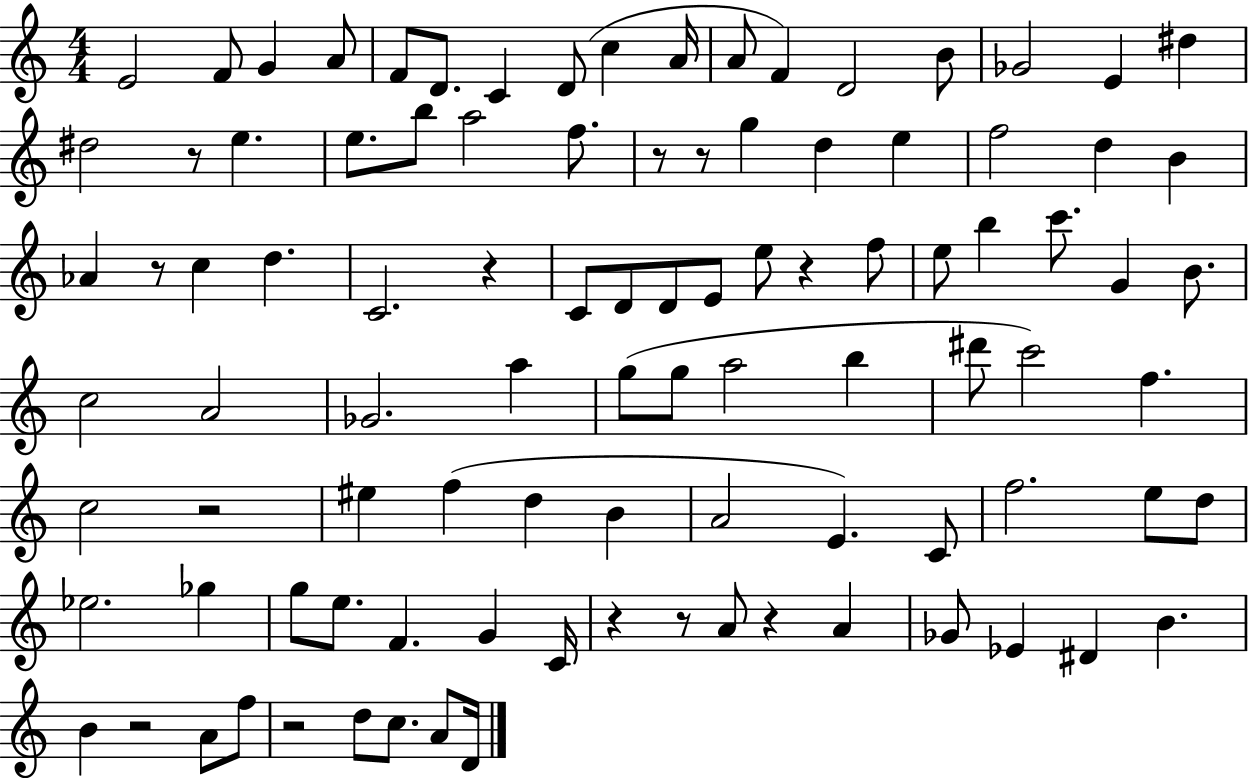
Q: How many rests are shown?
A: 12